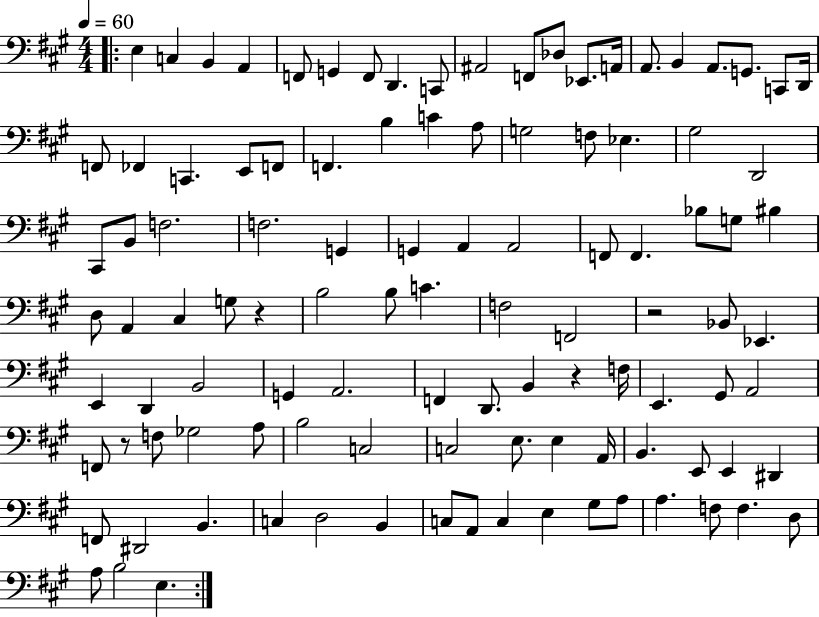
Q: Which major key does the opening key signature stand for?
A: A major